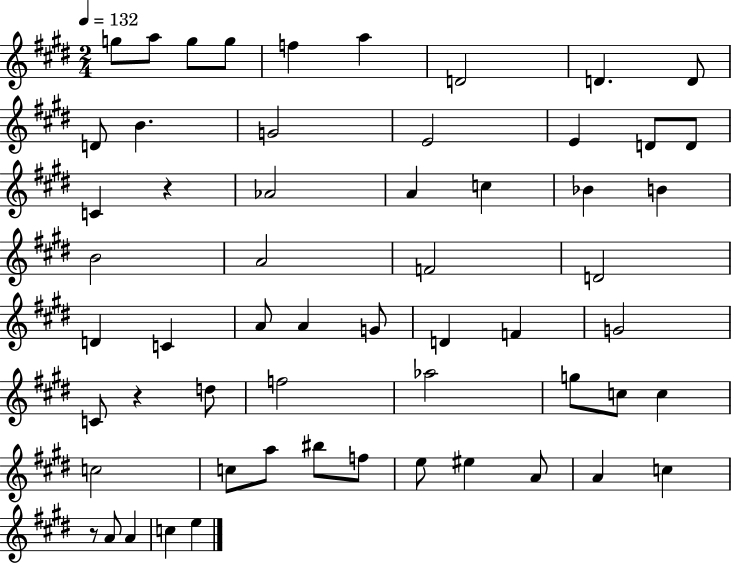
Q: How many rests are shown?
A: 3